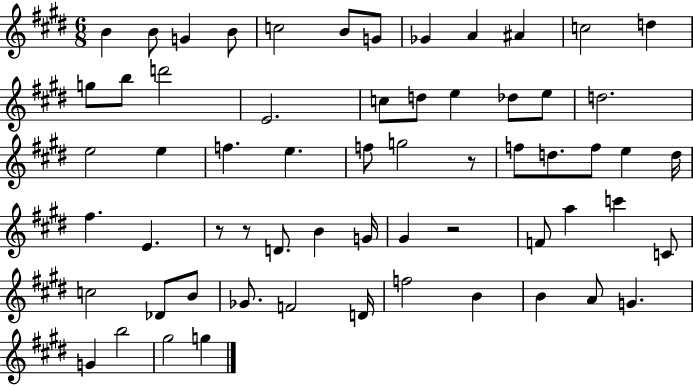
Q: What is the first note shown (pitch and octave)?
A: B4